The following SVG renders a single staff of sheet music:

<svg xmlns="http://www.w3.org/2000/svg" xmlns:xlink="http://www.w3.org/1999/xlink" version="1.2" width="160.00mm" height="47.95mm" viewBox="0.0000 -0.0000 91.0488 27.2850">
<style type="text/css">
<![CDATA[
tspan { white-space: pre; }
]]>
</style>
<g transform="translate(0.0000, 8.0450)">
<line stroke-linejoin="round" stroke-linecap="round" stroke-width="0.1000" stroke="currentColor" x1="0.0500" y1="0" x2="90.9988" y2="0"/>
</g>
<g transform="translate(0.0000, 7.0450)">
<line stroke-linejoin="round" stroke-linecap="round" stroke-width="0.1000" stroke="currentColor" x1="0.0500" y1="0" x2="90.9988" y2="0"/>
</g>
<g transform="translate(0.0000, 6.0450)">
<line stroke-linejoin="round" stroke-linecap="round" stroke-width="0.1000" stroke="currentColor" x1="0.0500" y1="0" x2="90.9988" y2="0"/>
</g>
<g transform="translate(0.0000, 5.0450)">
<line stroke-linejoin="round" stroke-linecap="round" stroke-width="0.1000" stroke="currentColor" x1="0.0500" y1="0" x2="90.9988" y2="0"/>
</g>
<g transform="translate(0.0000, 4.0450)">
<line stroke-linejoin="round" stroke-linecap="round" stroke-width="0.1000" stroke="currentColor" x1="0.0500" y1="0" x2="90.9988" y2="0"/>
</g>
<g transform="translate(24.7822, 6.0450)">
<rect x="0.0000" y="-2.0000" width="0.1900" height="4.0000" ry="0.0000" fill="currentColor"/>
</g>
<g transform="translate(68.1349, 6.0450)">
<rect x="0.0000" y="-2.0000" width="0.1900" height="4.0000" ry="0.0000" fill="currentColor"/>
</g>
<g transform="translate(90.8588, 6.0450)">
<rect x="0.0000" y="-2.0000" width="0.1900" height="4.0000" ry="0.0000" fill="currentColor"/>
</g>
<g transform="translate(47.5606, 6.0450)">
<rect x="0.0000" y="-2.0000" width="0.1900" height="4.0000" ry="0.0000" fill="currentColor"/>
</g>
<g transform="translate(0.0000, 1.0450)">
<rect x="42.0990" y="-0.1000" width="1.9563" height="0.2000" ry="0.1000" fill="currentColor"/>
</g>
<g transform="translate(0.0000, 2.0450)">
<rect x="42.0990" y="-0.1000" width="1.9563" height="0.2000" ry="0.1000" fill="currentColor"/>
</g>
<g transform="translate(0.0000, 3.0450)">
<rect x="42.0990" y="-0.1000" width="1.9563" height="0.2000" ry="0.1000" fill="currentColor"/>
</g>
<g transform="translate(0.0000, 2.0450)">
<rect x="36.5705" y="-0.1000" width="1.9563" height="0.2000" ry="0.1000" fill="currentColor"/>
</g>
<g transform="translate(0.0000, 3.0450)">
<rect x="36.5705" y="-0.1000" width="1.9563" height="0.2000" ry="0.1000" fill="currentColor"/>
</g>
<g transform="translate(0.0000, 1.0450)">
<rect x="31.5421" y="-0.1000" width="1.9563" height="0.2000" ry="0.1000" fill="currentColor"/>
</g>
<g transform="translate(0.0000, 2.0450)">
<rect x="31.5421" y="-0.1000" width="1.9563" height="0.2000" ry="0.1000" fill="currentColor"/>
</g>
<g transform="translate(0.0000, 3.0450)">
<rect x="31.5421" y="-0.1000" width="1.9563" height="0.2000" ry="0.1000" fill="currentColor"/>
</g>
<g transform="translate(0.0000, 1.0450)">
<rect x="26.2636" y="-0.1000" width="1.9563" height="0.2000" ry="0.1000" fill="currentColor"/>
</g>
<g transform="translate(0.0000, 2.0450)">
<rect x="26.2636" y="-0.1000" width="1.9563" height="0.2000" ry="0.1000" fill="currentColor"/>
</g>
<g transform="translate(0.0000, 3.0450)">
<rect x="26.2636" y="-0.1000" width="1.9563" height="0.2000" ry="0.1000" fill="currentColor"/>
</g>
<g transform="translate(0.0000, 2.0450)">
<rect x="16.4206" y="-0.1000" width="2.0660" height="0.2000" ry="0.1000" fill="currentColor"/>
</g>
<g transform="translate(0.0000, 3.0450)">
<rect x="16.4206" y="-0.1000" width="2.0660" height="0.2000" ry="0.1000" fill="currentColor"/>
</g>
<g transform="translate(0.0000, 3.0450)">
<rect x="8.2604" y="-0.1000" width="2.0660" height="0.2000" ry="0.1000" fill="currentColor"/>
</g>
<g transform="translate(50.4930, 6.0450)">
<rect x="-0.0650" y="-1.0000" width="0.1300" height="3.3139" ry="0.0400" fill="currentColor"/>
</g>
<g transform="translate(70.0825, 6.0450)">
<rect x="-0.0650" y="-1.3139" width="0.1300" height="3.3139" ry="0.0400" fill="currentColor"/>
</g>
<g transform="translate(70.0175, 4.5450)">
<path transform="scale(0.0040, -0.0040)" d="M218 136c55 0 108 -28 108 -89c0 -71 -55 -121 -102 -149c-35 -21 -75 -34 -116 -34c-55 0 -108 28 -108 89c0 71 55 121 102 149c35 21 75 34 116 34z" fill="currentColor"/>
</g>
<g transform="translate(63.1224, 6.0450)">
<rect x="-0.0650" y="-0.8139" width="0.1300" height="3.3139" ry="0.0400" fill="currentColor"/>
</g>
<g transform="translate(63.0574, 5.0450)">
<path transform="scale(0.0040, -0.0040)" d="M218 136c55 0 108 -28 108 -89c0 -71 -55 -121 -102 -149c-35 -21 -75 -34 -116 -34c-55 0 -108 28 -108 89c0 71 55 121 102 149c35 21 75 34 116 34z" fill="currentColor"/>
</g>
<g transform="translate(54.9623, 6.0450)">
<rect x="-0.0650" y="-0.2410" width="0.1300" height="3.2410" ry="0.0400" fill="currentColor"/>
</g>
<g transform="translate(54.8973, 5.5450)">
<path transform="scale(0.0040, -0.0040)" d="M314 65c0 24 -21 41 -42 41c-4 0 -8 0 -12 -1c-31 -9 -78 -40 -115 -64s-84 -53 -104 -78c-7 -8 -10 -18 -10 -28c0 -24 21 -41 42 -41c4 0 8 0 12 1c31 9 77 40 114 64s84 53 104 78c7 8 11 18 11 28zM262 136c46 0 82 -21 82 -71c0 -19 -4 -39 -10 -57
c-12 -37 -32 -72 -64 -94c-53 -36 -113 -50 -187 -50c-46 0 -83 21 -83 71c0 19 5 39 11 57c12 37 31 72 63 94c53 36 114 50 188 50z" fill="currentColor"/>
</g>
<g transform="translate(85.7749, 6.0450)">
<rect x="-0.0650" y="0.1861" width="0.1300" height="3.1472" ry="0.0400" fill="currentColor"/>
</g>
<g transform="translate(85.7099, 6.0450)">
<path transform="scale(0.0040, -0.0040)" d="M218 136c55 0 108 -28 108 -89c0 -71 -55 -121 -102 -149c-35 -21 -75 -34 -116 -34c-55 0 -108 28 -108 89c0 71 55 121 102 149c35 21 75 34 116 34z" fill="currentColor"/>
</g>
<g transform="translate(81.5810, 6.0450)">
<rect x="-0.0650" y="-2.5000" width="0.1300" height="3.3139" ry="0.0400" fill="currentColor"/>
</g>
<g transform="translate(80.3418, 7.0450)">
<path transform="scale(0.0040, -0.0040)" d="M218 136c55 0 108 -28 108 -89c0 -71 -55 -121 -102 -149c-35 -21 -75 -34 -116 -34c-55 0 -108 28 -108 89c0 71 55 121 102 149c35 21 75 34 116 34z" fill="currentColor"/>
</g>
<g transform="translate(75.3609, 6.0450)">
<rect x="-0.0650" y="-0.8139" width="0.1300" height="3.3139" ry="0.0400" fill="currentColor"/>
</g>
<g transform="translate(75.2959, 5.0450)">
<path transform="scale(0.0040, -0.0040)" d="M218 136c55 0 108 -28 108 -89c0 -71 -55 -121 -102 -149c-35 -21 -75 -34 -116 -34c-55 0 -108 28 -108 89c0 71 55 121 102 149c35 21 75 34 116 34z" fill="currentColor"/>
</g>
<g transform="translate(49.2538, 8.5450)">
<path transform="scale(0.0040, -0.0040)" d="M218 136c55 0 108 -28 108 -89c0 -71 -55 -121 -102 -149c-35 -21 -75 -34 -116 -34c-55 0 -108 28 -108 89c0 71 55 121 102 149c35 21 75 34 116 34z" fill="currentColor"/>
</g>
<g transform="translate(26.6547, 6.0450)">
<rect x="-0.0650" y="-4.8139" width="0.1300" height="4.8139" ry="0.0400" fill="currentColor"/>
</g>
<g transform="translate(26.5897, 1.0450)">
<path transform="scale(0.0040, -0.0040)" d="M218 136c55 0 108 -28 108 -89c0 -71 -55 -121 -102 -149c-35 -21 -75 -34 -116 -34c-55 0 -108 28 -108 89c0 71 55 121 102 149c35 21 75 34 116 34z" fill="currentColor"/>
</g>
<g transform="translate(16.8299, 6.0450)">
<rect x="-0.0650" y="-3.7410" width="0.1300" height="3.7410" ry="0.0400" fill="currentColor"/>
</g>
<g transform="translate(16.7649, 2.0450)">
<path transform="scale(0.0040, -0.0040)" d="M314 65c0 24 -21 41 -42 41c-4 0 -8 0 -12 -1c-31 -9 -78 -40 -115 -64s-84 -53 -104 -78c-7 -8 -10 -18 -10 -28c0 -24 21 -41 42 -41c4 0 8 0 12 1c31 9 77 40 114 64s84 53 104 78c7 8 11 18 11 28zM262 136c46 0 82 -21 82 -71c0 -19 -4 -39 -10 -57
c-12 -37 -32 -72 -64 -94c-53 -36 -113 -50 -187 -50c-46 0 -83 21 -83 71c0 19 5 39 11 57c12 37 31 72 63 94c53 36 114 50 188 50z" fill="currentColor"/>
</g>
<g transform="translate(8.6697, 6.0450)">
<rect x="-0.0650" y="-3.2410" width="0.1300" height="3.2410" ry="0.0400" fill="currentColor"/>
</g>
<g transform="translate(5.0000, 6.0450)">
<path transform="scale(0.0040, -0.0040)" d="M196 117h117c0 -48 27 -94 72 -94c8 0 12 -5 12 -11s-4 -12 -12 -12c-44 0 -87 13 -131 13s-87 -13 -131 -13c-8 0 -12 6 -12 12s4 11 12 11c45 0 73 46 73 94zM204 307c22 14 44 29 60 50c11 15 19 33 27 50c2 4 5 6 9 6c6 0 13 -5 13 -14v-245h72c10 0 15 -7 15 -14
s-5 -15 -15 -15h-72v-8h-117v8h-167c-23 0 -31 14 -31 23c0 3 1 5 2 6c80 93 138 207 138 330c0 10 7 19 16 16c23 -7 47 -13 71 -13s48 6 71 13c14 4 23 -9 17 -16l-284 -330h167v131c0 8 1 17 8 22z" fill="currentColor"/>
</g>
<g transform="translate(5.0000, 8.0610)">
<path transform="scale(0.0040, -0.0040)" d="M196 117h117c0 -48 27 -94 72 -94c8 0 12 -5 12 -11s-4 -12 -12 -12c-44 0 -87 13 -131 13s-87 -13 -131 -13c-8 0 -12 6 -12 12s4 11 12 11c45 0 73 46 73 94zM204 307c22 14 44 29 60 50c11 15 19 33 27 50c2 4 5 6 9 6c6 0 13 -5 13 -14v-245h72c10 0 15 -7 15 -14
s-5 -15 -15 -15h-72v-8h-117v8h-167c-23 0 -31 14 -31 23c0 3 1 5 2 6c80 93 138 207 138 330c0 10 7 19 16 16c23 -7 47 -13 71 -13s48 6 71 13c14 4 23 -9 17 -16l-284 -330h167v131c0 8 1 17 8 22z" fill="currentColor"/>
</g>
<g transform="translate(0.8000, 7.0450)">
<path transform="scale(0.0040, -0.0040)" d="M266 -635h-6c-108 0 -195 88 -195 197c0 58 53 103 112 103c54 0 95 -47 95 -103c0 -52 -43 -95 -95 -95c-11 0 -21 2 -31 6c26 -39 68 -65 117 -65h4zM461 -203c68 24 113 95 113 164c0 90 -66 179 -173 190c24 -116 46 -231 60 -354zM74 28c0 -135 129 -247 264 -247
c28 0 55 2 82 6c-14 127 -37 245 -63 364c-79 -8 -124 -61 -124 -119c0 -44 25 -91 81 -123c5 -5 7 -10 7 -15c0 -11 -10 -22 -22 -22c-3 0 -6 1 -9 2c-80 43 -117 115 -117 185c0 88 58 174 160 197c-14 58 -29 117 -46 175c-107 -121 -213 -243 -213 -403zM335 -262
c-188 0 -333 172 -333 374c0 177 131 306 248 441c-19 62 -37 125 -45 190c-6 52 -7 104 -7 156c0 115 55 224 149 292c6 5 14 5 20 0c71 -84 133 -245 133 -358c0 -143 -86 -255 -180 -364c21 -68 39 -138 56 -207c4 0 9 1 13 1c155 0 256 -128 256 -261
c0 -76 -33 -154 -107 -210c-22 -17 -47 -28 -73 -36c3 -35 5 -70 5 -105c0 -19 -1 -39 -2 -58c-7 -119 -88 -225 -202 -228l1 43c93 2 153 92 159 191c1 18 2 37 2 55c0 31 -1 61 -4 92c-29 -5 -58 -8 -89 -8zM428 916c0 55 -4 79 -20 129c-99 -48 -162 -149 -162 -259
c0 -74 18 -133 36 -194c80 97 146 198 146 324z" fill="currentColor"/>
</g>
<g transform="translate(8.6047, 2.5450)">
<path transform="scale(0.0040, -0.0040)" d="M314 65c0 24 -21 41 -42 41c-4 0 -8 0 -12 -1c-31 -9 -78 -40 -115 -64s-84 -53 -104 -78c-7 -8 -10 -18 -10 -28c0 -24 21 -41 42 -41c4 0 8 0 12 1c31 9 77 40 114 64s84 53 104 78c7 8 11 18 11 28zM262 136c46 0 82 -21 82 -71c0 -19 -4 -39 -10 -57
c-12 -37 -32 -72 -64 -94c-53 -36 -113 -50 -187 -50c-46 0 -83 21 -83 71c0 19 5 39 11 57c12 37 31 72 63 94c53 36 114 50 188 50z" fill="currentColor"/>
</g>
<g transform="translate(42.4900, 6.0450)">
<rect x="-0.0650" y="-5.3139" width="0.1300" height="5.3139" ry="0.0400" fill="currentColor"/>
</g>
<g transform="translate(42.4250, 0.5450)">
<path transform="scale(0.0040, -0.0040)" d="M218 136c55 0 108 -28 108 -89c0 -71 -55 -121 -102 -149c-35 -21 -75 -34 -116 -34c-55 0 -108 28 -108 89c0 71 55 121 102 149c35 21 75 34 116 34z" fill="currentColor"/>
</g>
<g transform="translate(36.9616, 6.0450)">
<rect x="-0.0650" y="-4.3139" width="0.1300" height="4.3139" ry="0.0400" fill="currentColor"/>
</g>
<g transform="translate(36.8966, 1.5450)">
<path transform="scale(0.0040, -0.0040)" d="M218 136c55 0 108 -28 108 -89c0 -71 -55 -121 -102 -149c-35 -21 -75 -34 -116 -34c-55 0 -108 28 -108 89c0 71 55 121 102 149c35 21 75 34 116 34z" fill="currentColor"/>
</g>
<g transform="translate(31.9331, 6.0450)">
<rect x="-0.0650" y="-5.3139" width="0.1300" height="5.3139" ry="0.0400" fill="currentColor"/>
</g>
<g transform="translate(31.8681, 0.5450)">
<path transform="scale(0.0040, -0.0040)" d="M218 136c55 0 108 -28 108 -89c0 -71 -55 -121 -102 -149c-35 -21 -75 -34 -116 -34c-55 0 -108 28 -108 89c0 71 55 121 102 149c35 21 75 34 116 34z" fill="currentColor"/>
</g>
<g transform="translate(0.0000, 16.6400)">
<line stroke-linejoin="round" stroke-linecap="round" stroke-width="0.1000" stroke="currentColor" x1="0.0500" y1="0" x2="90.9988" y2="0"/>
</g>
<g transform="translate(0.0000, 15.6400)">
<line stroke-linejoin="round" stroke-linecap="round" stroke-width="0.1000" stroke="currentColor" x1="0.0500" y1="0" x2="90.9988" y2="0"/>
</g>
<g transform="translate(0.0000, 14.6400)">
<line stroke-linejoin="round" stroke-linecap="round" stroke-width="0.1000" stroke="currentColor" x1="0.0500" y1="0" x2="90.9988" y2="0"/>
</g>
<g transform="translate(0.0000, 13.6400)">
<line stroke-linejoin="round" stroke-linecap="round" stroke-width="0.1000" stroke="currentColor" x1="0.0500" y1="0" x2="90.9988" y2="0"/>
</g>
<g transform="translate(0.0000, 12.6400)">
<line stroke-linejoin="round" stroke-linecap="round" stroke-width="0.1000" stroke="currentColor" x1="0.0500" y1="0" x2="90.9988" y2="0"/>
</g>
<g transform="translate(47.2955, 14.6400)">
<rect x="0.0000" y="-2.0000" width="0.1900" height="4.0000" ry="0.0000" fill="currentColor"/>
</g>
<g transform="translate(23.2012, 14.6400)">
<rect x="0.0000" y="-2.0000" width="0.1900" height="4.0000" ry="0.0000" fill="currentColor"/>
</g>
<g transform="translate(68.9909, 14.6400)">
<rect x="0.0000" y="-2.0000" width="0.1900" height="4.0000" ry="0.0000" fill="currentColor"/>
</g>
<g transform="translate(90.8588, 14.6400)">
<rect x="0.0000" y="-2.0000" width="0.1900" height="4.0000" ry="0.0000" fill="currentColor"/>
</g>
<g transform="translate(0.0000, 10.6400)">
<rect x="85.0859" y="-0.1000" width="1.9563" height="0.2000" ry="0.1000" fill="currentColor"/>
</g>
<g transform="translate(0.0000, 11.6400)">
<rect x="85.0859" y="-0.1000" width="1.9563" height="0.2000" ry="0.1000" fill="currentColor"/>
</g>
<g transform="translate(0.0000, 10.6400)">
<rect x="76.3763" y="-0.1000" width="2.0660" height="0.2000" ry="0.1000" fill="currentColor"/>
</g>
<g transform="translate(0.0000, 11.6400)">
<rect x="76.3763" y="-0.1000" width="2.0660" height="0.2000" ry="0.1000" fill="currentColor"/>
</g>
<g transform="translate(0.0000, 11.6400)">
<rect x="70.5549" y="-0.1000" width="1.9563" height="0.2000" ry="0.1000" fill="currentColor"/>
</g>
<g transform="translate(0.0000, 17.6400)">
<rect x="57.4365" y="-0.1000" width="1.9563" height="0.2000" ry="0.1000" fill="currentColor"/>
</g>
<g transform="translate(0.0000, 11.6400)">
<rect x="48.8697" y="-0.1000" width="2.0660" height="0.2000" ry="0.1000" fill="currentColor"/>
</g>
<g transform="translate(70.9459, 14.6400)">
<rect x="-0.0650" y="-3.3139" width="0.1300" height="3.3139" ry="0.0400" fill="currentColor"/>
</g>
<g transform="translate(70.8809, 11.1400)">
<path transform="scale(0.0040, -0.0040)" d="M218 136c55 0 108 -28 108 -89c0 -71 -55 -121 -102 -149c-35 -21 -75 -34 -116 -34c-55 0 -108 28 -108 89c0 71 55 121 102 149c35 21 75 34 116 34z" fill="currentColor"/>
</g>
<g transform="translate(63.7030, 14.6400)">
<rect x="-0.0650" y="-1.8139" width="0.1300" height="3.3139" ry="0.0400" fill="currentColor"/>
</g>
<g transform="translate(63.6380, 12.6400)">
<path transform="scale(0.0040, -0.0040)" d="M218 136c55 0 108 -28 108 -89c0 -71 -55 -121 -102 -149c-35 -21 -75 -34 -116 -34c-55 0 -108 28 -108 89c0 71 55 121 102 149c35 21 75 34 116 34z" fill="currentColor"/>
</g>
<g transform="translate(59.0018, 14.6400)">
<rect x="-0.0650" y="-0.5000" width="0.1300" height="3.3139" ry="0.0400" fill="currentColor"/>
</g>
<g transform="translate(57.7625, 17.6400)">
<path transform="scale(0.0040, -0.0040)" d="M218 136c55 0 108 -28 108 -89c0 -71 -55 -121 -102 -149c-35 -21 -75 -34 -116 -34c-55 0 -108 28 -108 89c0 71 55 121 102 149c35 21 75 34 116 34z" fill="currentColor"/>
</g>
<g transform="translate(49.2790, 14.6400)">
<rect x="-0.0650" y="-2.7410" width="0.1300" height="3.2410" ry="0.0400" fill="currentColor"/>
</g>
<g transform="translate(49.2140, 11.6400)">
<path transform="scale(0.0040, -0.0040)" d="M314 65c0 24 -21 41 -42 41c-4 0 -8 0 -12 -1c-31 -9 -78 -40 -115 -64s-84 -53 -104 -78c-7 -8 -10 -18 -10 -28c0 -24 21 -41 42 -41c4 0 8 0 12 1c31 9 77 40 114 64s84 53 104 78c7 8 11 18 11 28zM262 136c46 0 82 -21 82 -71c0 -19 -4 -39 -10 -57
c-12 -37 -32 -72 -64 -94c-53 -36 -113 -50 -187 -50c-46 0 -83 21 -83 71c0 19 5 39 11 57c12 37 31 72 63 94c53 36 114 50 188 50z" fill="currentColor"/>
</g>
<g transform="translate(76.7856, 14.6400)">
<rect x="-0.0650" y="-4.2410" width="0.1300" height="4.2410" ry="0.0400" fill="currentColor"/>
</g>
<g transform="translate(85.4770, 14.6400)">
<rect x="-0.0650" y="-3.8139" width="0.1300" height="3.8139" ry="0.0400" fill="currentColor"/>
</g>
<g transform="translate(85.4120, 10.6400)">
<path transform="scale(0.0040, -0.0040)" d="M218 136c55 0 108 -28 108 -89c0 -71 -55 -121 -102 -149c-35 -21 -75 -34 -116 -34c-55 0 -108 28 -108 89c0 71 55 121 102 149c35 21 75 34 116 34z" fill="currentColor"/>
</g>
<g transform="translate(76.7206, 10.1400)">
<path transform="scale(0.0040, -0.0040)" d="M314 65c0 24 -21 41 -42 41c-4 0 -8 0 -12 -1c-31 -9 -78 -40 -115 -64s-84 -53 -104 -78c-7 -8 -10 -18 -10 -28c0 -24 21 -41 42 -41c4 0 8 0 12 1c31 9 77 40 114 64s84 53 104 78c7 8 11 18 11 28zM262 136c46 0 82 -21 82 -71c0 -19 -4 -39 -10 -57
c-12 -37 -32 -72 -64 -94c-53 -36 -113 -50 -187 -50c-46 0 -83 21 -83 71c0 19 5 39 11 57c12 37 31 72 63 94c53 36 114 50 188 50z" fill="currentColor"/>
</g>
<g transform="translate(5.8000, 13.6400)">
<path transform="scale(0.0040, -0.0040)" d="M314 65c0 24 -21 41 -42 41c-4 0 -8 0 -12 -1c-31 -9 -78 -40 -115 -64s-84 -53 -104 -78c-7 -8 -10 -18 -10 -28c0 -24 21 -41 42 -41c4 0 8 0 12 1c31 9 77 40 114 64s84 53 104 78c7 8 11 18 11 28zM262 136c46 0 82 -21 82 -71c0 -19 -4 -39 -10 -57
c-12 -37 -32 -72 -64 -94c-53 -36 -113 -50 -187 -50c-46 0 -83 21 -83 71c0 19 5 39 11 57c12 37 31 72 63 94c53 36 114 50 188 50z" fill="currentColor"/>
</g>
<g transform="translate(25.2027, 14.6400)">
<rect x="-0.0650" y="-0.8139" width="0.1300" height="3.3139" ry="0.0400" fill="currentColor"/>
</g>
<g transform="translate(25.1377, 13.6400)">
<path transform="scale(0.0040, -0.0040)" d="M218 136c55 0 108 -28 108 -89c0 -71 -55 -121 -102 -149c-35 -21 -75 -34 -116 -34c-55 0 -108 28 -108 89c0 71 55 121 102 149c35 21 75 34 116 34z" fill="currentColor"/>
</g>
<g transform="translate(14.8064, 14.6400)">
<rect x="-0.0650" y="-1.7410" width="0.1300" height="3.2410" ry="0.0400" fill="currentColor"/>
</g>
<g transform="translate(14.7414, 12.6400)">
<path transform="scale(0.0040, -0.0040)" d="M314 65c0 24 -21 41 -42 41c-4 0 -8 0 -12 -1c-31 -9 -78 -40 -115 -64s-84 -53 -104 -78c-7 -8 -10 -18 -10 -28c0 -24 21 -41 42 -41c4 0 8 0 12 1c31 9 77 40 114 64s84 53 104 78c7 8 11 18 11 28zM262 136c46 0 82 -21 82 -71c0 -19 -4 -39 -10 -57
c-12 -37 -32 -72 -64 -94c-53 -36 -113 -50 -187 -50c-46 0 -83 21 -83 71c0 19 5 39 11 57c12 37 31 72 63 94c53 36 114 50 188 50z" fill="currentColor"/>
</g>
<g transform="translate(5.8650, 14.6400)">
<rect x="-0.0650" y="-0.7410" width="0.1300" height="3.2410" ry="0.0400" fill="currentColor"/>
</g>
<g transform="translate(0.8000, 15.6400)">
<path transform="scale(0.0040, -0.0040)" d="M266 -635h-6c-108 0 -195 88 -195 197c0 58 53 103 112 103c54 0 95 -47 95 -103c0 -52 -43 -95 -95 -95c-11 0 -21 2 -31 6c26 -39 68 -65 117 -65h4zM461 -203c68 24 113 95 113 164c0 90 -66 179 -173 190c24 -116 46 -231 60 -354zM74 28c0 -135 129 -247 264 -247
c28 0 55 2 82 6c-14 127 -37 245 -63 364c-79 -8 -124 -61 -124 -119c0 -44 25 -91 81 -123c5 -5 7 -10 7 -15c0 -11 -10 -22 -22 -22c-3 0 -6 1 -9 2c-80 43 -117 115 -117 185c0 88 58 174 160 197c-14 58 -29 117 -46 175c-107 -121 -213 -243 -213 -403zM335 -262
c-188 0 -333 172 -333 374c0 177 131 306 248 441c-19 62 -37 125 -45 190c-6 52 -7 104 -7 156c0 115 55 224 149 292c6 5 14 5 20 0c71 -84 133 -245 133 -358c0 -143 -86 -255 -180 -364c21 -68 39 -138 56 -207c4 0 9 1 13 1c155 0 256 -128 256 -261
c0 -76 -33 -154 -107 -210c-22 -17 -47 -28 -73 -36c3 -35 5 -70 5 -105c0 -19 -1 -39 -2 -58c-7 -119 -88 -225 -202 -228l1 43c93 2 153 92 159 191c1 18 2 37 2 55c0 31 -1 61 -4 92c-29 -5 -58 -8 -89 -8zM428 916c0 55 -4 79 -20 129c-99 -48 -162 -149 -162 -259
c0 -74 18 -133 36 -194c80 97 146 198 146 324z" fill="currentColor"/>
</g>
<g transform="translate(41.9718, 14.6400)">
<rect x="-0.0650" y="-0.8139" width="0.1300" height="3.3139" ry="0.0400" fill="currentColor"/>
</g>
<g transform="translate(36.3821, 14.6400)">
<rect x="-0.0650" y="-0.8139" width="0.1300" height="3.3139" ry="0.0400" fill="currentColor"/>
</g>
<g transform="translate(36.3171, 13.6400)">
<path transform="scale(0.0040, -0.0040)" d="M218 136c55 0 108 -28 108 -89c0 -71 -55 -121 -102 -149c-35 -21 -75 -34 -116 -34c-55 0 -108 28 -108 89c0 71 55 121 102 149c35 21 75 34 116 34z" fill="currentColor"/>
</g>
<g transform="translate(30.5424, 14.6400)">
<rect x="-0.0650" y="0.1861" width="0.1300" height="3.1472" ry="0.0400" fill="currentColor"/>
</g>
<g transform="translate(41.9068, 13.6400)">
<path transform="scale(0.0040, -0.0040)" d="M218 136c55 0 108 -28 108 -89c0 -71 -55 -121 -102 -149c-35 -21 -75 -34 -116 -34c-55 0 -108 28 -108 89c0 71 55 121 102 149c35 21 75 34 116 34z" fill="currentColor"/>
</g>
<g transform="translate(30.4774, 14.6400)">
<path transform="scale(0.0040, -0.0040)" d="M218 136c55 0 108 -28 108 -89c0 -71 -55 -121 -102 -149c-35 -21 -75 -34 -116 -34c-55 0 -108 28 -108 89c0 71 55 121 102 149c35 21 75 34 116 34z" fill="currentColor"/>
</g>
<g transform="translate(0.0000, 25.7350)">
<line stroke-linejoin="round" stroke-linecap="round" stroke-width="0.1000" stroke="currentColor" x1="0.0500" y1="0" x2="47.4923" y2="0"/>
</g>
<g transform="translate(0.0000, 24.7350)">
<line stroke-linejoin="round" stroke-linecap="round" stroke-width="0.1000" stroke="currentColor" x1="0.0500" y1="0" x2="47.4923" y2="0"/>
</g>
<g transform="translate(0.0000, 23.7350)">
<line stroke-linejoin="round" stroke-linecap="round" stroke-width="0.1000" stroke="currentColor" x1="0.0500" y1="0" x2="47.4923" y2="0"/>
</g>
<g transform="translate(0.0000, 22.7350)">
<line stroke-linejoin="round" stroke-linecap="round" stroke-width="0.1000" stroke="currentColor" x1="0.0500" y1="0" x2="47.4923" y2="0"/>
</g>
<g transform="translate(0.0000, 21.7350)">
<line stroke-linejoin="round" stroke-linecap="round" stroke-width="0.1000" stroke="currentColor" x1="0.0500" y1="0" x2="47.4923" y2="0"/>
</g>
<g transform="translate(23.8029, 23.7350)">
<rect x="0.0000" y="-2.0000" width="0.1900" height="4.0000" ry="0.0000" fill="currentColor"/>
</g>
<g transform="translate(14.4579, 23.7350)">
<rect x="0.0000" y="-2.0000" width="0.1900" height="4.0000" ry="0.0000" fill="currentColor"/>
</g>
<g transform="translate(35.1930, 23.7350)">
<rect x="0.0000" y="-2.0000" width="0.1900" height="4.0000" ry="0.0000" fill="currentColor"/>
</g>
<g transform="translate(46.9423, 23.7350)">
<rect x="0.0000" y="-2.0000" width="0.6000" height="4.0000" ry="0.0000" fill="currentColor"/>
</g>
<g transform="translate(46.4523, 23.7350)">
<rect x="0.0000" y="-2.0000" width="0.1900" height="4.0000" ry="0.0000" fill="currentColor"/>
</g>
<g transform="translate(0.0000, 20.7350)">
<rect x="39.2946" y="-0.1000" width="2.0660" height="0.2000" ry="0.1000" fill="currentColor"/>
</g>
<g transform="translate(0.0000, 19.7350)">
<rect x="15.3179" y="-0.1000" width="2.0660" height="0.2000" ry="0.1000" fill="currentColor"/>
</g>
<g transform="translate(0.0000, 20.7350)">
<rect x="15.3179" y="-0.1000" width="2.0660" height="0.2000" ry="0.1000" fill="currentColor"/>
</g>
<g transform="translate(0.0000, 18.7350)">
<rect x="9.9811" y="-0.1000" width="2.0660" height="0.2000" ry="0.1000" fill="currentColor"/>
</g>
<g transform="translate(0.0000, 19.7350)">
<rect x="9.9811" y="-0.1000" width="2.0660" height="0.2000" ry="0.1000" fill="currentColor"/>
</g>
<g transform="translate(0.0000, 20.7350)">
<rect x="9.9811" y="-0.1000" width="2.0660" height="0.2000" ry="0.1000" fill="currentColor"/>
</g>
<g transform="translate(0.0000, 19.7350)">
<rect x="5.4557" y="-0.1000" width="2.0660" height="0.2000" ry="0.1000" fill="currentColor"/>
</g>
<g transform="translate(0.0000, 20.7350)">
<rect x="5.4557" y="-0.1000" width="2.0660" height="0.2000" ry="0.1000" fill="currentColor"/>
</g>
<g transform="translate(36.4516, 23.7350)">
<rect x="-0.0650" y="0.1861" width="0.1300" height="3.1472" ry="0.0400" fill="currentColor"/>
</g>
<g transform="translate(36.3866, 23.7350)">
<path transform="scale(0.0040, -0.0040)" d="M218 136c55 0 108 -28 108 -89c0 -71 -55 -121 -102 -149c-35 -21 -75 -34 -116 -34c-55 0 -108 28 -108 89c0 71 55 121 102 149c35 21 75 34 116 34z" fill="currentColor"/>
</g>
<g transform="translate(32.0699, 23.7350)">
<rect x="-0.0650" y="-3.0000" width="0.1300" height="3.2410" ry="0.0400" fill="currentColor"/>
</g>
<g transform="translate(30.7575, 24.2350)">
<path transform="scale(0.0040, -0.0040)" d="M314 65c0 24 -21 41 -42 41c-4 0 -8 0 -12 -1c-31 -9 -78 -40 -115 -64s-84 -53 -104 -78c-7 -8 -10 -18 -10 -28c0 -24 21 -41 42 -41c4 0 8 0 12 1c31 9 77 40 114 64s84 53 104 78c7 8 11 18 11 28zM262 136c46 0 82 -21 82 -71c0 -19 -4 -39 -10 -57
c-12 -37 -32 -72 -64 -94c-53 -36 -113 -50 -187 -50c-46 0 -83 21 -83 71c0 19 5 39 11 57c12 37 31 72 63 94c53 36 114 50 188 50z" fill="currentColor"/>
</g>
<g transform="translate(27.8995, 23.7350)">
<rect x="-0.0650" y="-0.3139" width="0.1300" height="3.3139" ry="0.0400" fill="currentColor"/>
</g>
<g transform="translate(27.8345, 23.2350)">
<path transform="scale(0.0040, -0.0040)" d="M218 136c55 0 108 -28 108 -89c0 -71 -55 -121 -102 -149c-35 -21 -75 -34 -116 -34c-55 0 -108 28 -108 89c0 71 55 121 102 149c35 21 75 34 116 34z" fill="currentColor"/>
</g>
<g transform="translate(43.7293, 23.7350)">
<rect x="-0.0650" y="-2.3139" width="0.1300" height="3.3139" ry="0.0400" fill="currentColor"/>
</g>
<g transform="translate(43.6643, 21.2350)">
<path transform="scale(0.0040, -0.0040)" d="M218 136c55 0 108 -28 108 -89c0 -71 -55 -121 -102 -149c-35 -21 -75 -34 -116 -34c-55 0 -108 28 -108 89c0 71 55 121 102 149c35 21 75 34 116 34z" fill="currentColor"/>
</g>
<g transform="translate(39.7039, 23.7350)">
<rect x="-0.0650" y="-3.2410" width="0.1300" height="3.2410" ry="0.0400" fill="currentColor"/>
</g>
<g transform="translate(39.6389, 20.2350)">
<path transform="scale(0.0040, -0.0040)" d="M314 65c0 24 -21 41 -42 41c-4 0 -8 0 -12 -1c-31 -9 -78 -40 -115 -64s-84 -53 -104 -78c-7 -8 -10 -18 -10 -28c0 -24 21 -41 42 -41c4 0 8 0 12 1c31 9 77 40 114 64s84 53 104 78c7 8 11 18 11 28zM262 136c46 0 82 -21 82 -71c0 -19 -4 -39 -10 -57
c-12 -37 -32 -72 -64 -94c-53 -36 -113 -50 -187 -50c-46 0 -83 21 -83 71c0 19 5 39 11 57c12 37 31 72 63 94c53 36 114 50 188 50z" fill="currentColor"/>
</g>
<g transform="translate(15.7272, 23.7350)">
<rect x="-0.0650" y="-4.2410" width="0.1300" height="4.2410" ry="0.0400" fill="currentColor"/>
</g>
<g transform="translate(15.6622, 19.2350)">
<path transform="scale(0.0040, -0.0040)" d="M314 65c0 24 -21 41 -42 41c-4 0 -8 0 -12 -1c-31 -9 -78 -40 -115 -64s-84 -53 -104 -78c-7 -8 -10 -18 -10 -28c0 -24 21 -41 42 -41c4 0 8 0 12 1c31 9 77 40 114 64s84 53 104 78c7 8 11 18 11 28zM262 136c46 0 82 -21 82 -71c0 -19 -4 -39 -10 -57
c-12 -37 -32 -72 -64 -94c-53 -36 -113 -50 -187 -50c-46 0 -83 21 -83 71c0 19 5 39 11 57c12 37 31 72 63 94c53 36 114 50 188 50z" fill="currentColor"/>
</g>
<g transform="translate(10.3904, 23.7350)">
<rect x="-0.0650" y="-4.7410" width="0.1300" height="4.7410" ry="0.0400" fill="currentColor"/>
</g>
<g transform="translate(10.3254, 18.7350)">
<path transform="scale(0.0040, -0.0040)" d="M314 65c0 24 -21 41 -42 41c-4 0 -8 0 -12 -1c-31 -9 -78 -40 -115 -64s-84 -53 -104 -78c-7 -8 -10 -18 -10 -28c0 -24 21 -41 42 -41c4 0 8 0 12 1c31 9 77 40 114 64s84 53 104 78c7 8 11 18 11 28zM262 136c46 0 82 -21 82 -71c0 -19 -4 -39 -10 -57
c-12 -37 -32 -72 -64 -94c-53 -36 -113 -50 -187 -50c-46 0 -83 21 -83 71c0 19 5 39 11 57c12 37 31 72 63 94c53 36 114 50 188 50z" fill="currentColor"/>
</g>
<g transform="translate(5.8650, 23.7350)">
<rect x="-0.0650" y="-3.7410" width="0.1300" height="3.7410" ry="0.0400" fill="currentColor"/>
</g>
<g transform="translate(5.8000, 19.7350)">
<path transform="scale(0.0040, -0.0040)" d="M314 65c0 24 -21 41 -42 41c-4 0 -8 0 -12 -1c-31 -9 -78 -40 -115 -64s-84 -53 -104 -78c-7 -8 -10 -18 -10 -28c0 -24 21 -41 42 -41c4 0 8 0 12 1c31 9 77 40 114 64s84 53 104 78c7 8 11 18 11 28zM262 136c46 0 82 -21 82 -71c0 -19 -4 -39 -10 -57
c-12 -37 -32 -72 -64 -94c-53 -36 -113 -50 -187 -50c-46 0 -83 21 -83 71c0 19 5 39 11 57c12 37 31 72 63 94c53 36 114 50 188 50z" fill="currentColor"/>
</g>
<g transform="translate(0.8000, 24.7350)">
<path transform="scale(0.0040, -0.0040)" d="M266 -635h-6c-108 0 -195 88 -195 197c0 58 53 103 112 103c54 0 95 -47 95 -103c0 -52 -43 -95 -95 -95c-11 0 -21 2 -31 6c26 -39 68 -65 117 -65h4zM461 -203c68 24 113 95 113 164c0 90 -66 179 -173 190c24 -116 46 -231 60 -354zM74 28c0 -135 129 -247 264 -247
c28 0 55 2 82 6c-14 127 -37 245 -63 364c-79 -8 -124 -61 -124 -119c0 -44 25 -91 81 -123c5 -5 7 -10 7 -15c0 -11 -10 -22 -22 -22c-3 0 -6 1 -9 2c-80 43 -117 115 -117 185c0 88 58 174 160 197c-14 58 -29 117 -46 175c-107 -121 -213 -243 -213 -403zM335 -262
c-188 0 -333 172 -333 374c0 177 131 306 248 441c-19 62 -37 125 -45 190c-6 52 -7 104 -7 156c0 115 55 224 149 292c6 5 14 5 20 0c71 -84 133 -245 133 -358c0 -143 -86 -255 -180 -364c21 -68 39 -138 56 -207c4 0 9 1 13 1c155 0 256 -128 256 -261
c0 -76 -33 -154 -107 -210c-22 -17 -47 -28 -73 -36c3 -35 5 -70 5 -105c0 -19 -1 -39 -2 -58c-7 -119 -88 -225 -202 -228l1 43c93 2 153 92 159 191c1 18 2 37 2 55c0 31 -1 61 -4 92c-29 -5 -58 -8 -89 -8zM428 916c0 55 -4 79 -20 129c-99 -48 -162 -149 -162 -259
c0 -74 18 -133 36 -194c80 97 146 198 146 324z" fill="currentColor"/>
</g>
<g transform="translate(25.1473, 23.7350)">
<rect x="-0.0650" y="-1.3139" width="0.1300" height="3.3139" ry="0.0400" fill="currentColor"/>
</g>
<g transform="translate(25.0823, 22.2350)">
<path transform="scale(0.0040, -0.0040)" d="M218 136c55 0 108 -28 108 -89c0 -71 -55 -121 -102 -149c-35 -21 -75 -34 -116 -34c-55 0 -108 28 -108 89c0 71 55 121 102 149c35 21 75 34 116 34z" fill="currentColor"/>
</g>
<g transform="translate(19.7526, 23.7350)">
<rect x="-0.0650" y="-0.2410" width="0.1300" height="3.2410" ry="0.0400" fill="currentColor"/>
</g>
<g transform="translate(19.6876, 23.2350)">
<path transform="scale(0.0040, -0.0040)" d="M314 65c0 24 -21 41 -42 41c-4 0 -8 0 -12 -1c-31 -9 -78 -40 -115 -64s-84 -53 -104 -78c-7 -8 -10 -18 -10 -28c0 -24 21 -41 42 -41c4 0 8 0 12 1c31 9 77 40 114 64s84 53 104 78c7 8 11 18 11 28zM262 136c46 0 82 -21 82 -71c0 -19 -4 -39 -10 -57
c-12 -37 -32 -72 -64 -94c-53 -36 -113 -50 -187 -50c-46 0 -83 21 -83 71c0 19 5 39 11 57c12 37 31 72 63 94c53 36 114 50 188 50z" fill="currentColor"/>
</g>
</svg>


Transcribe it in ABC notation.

X:1
T:
M:4/4
L:1/8
K:C
b4 c'4 | e'2 f'2 d'2 f'2 | D2 c4 d2 | e2 d2 G2 B2 |
d4 f4 | d2 B2 d2 d2 | a4 C2 f2 | b2 d'4 c'2 |
c'4 e'4 | d'4 c4 | e2 c2 A4 | B2 b4 g2 |]